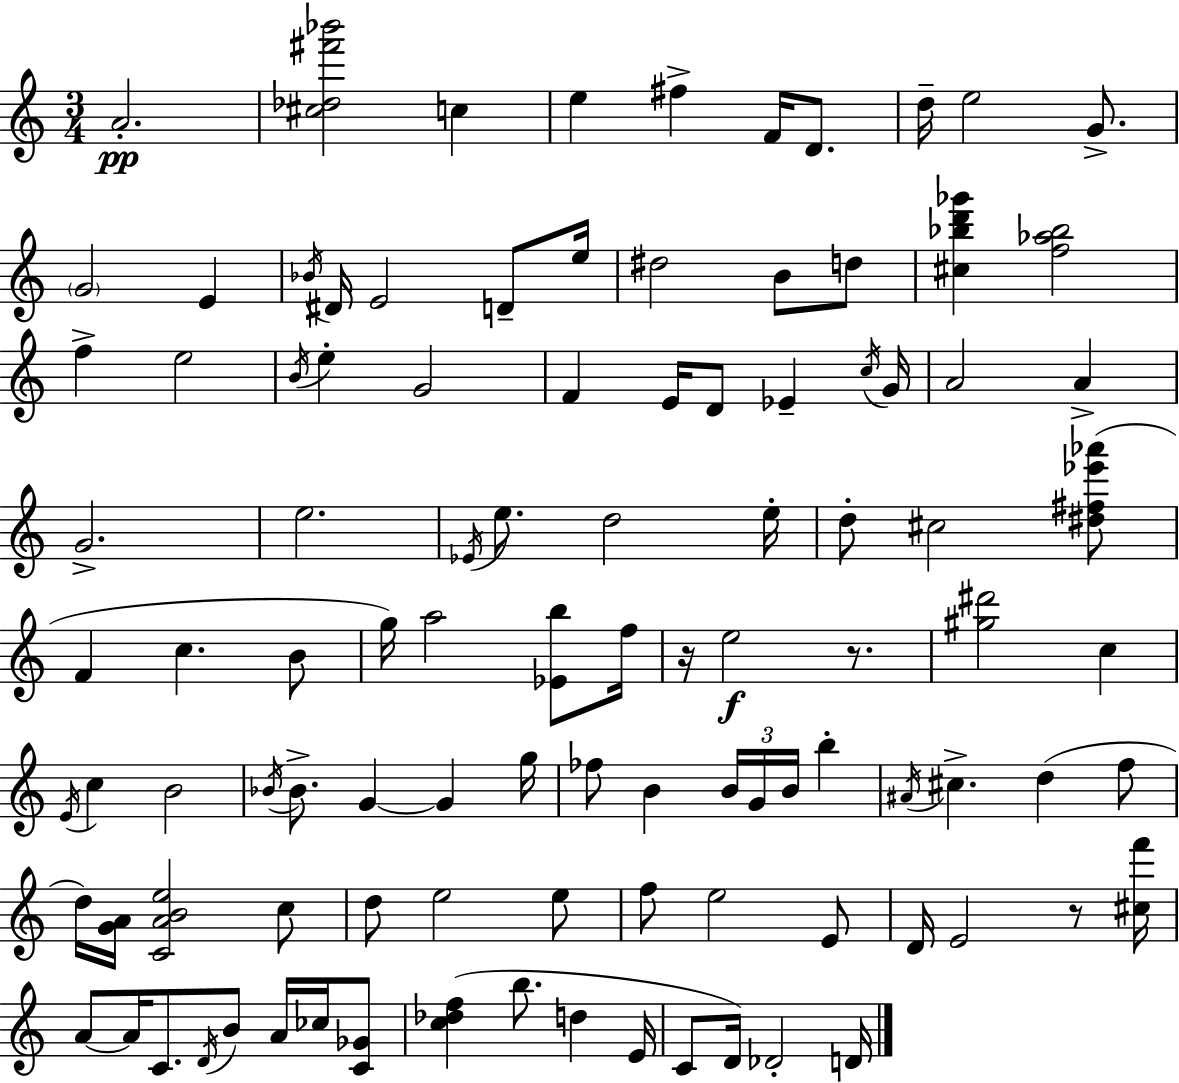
A4/h. [C#5,Db5,F#6,Bb6]/h C5/q E5/q F#5/q F4/s D4/e. D5/s E5/h G4/e. G4/h E4/q {Bb4/s} D#4/s E4/h D4/e E5/s D#5/h B4/e D5/e [C#5,Bb5,D6,Gb6]/q [F5,Ab5,Bb5]/h F5/q E5/h {B4/s} E5/q G4/h F4/q E4/s D4/e Eb4/q {C5/s} G4/s A4/h A4/q G4/h. E5/h. {Eb4/s} E5/e. D5/h E5/s D5/e C#5/h [D#5,F#5,Eb6,Ab6]/e F4/q C5/q. B4/e G5/s A5/h [Eb4,B5]/e F5/s R/s E5/h R/e. [G#5,D#6]/h C5/q {E4/s} C5/q B4/h {Bb4/s} Bb4/e. G4/q G4/q G5/s Fb5/e B4/q 3(B4/s G4/s B4/s) B5/q {A#4/s} C#5/q. D5/q F5/e D5/s [G4,A4]/s [C4,A4,B4,E5]/h C5/e D5/e E5/h E5/e F5/e E5/h E4/e D4/s E4/h R/e [C#5,F6]/s A4/e A4/s C4/e. {D4/s} B4/e A4/s Cb5/s [C4,Gb4]/e [C5,Db5,F5]/q B5/e. D5/q E4/s C4/e D4/s Db4/h D4/s